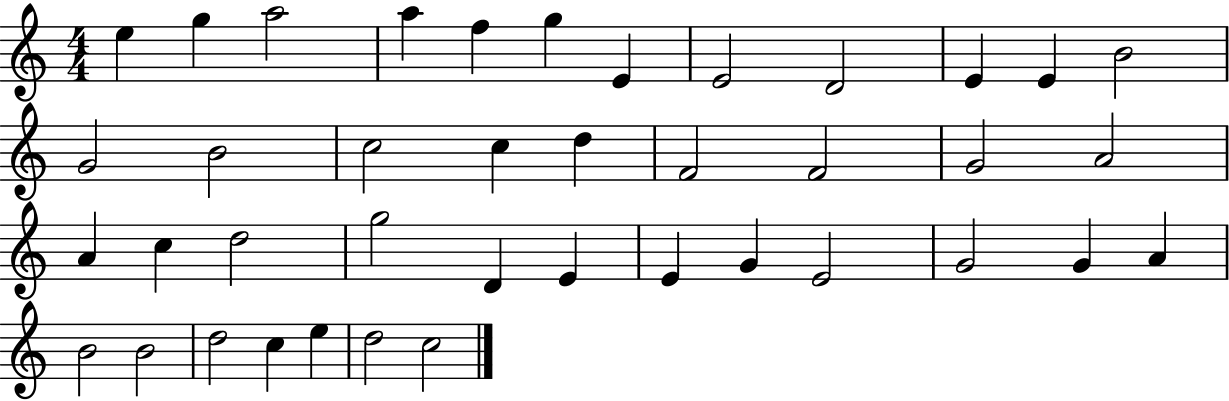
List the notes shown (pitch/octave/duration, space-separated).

E5/q G5/q A5/h A5/q F5/q G5/q E4/q E4/h D4/h E4/q E4/q B4/h G4/h B4/h C5/h C5/q D5/q F4/h F4/h G4/h A4/h A4/q C5/q D5/h G5/h D4/q E4/q E4/q G4/q E4/h G4/h G4/q A4/q B4/h B4/h D5/h C5/q E5/q D5/h C5/h